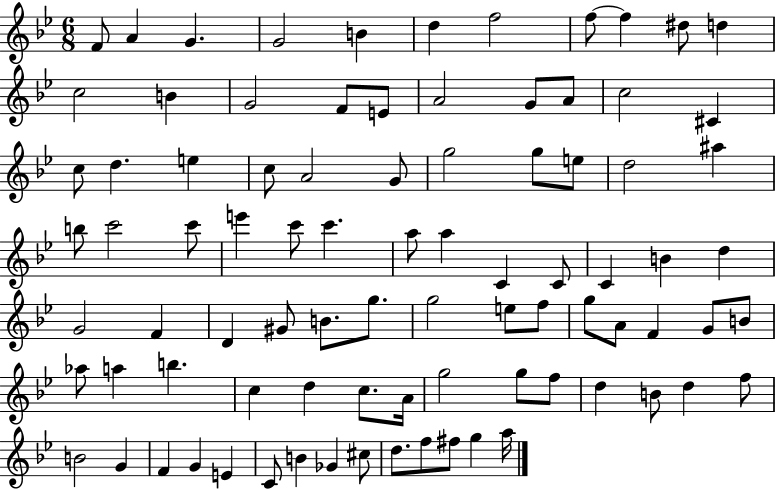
X:1
T:
M:6/8
L:1/8
K:Bb
F A2 G3 | G4 =B2 | d2 f4 | f- f2 ^d =d2 |
c4 =B2 | G4 F =E | A4 G A | c4 ^C2 |
c d3 =e2 | c A4 G | g4 g =e | d4 ^a2 |
=b c'4 c' | =e'2 c' c'3 | a a2 C2 C | C2 =B2 d2 |
G4 F2 | D2 ^G =B3/2 =g3/2 | g4 =e f | g A F2 G =B |
_a =a2 =b3 | c2 d2 c3/2 A/2 | g4 g f | d2 =B d2 f |
=B4 G2 | F2 G2 =E2 | C =B2 _G2 ^c | d3/2 f ^f g2 a/2 |]